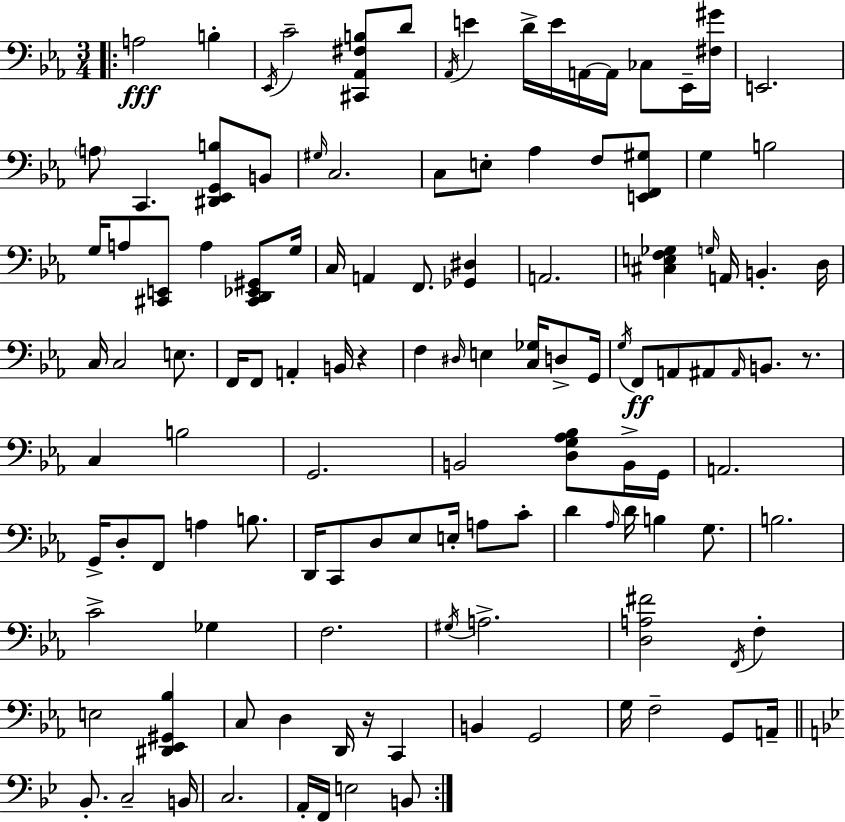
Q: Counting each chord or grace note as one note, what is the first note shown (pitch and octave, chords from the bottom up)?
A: A3